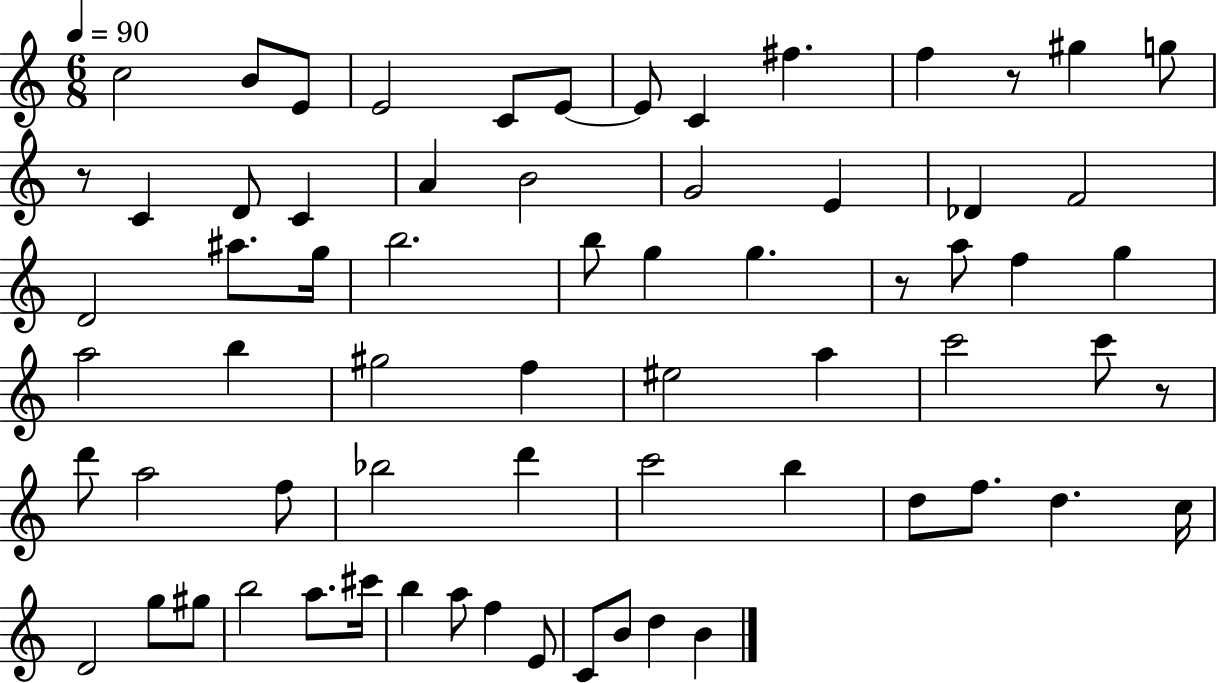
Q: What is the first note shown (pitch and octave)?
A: C5